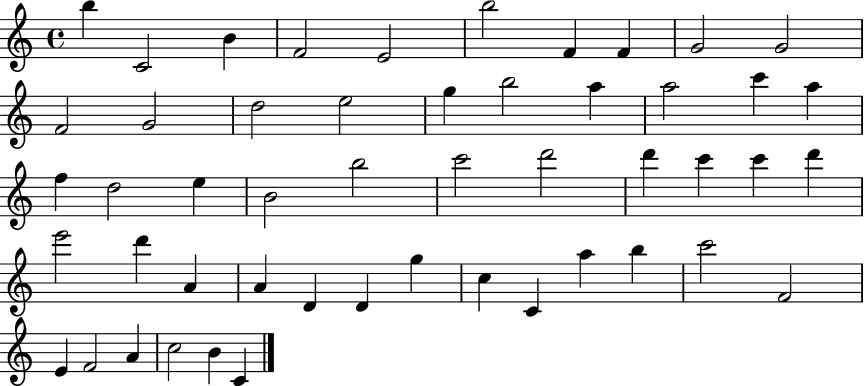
B5/q C4/h B4/q F4/h E4/h B5/h F4/q F4/q G4/h G4/h F4/h G4/h D5/h E5/h G5/q B5/h A5/q A5/h C6/q A5/q F5/q D5/h E5/q B4/h B5/h C6/h D6/h D6/q C6/q C6/q D6/q E6/h D6/q A4/q A4/q D4/q D4/q G5/q C5/q C4/q A5/q B5/q C6/h F4/h E4/q F4/h A4/q C5/h B4/q C4/q